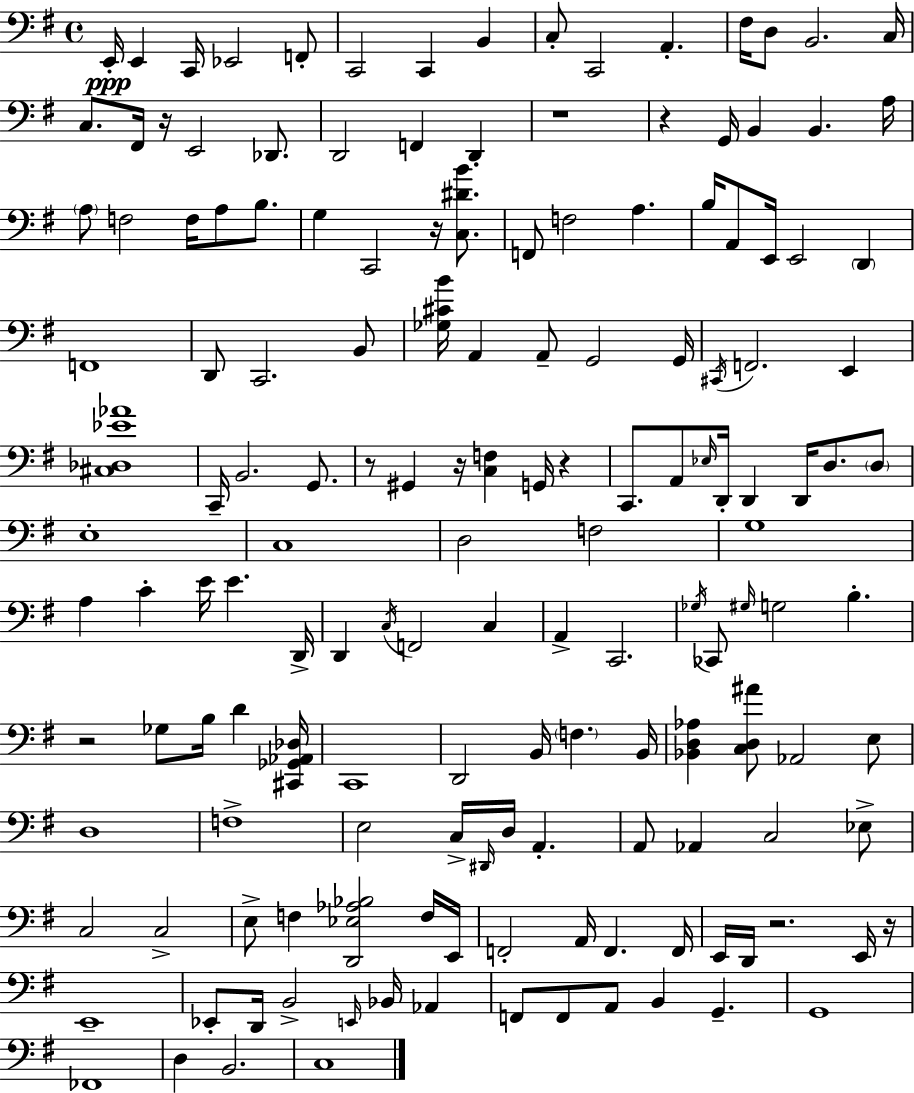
{
  \clef bass
  \time 4/4
  \defaultTimeSignature
  \key g \major
  e,16-.\ppp e,4 c,16 ees,2 f,8-. | c,2 c,4 b,4 | c8-. c,2 a,4.-. | fis16 d8 b,2. c16 | \break c8. fis,16 r16 e,2 des,8. | d,2 f,4 d,4 | r1 | r4 g,16 b,4 b,4. a16 | \break \parenthesize a8 f2 f16 a8 b8. | g4 c,2 r16 <c dis' b'>8. | f,8 f2 a4. | b16 a,8 e,16 e,2 \parenthesize d,4 | \break f,1 | d,8 c,2. b,8 | <ges cis' b'>16 a,4 a,8-- g,2 g,16 | \acciaccatura { cis,16 } f,2. e,4 | \break <cis des ees' aes'>1 | c,16-- b,2. g,8. | r8 gis,4 r16 <c f>4 g,16 r4 | c,8. a,8 \grace { ees16 } d,16-. d,4 d,16 d8. \parenthesize d8 | \break e1-. | c1 | d2 f2 | g1 | \break a4 c'4-. e'16 e'4. d,16-> | d,4 \acciaccatura { c16 } f,2 c4 | a,4-> c,2. | \acciaccatura { ges16 } ces,8 \grace { gis16 } g2 b4.-. | \break r2 ges8 b16 d'4 <cis, ges, aes, des>16 | c,1 | d,2 b,16 \parenthesize f4. b,16 | <bes, d aes>4 <c d ais'>8 aes,2 e8 | \break d1 | f1-> | e2 c16-> \grace { dis,16 } d16 a,4.-. | a,8 aes,4 c2 ees8-> | \break c2 c2-> | e8-> f4 <d, ees aes bes>2 f16 e,16 | f,2-. a,16 f,4. f,16 | e,16 d,16 r2. e,16 r16 | \break e,1-- | ees,8-. d,16 b,2-> \grace { e,16 } bes,16 aes,4 | f,8 f,8 a,8 b,4 g,4.-- | g,1 | \break fes,1 | d4 b,2. | c1 | \bar "|."
}